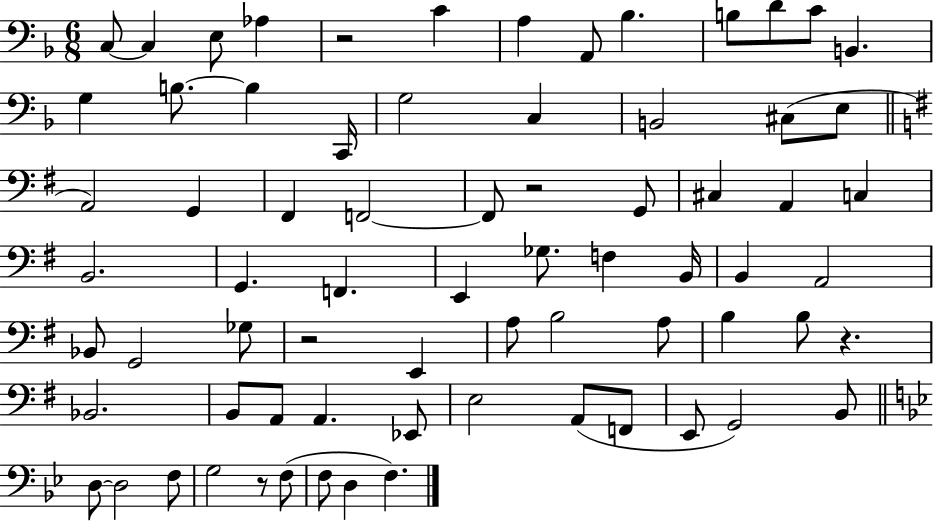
X:1
T:
M:6/8
L:1/8
K:F clef=bass
C,- C,2 E, _A,2 | z4 C2 | A,2 A,, B,3 | =B, D C =B,,3 |
G,2 =B,3/2- =B,2 C,,/2 | G,4 C,2 | =B,,4 (^C, E, ||
K:G clef=bass
A,,4) G,,2 | F,,2 =F,,4- | =F,, z4 G,, | ^C,2 A,,2 =C,2 |
B,,6 | G,,3 =F,,3 | E,,2 _G,3/2 =F,2 B,,/2 | B,,2 A,,4 |
_B,, G,,4 _G, | z4 E,,2 | A, B,4 A, | B,2 B, z3 |
_B,,6 | B,, A,, A,,3 _E,, | E,4 (A,, =F,, | E,, G,,4) B,, ||
K:Bb clef=bass
D,- D,4 F, | G,4 z (F, | F, D,2 F,3) |]